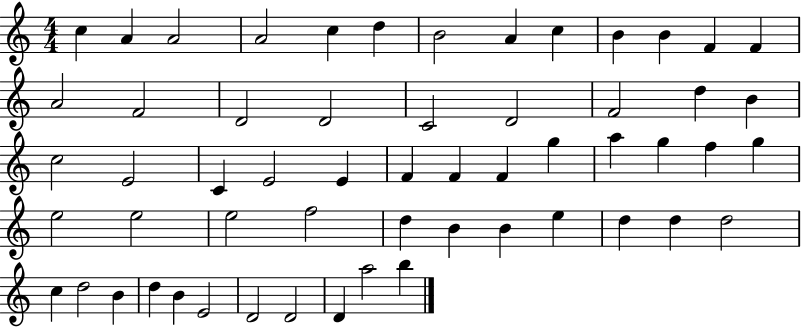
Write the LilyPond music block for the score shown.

{
  \clef treble
  \numericTimeSignature
  \time 4/4
  \key c \major
  c''4 a'4 a'2 | a'2 c''4 d''4 | b'2 a'4 c''4 | b'4 b'4 f'4 f'4 | \break a'2 f'2 | d'2 d'2 | c'2 d'2 | f'2 d''4 b'4 | \break c''2 e'2 | c'4 e'2 e'4 | f'4 f'4 f'4 g''4 | a''4 g''4 f''4 g''4 | \break e''2 e''2 | e''2 f''2 | d''4 b'4 b'4 e''4 | d''4 d''4 d''2 | \break c''4 d''2 b'4 | d''4 b'4 e'2 | d'2 d'2 | d'4 a''2 b''4 | \break \bar "|."
}